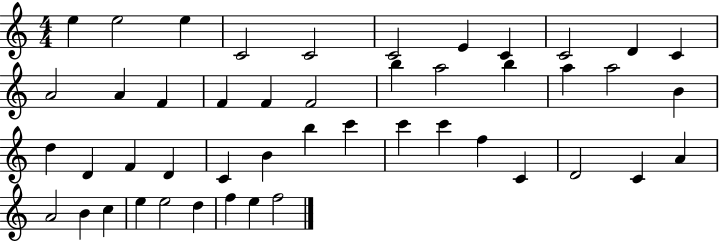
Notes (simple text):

E5/q E5/h E5/q C4/h C4/h C4/h E4/q C4/q C4/h D4/q C4/q A4/h A4/q F4/q F4/q F4/q F4/h B5/q A5/h B5/q A5/q A5/h B4/q D5/q D4/q F4/q D4/q C4/q B4/q B5/q C6/q C6/q C6/q F5/q C4/q D4/h C4/q A4/q A4/h B4/q C5/q E5/q E5/h D5/q F5/q E5/q F5/h